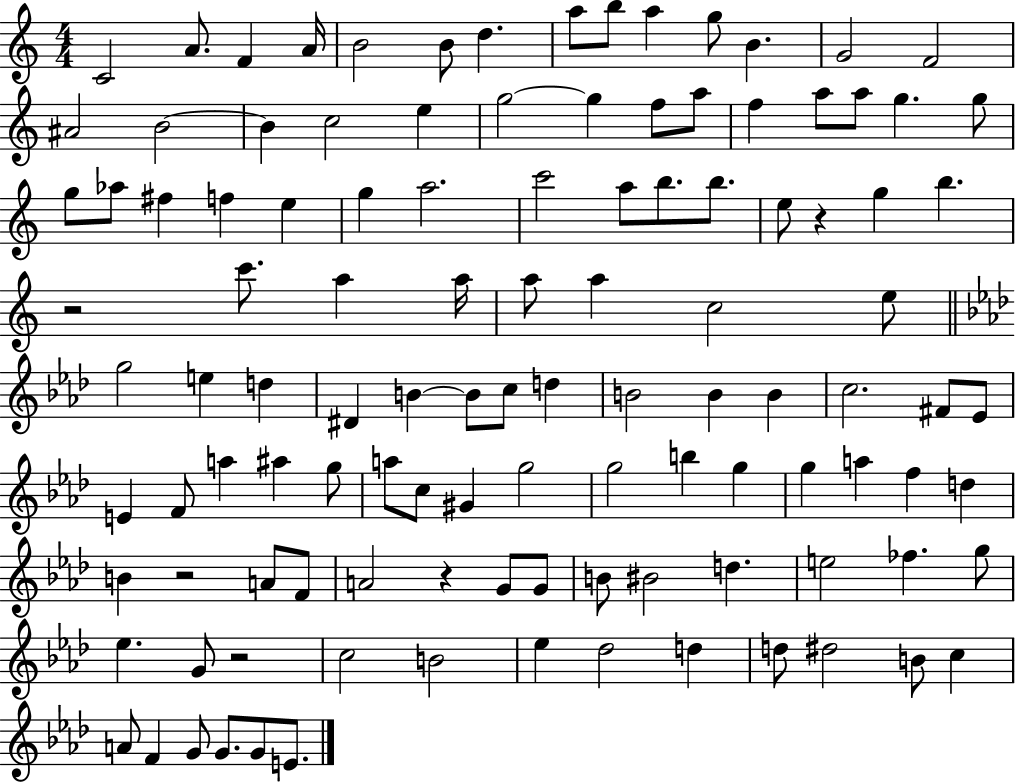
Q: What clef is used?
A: treble